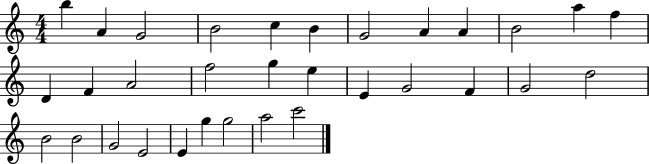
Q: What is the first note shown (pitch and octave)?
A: B5